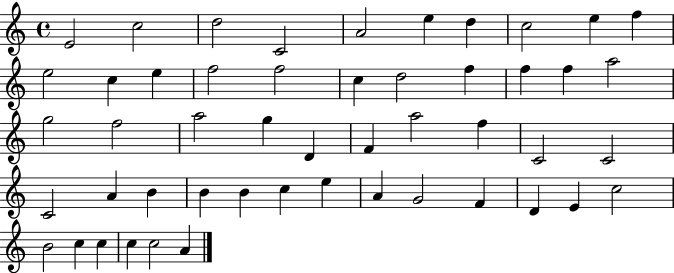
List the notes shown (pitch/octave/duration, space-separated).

E4/h C5/h D5/h C4/h A4/h E5/q D5/q C5/h E5/q F5/q E5/h C5/q E5/q F5/h F5/h C5/q D5/h F5/q F5/q F5/q A5/h G5/h F5/h A5/h G5/q D4/q F4/q A5/h F5/q C4/h C4/h C4/h A4/q B4/q B4/q B4/q C5/q E5/q A4/q G4/h F4/q D4/q E4/q C5/h B4/h C5/q C5/q C5/q C5/h A4/q